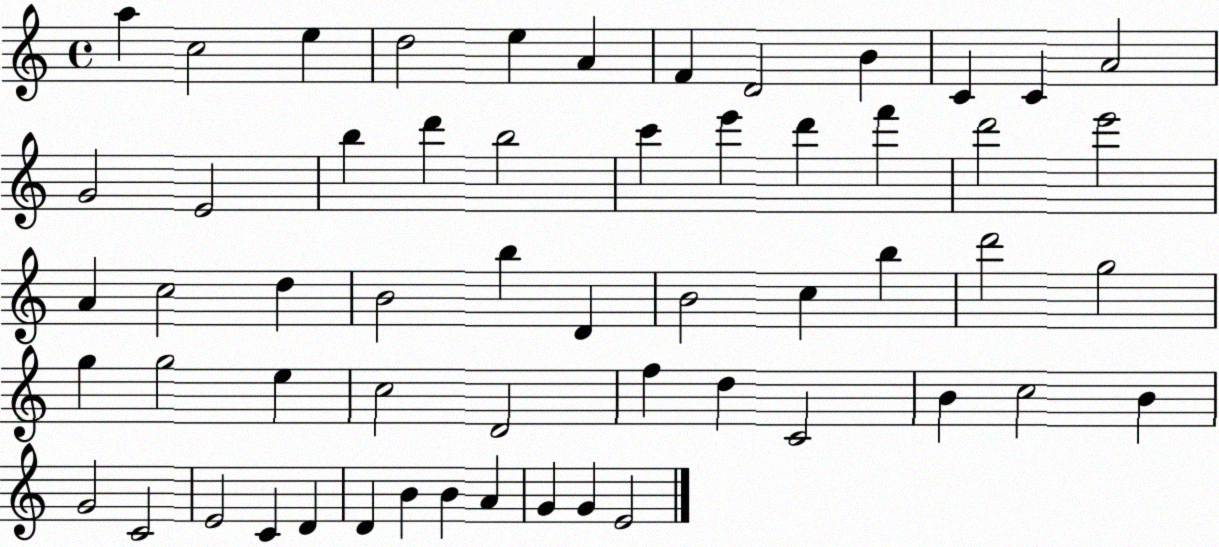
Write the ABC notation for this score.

X:1
T:
M:C
L:1/8
K:C
a2 c4 e2 | d4 e2 A2 | F2 D4 B2 | C2 C2 A4 |
G4 E4 | b2 d'2 b4 | c'2 e'2 d'2 f'2 | d'4 e'4 |
A2 c4 d2 | B4 b2 D2 | B4 c2 b2 | d'4 g4 |
g2 g4 e2 | c4 D4 | f2 d2 C4 | B2 c4 B2 |
G4 C4 | E4 C2 D2 | D2 B2 B2 A2 | G2 G2 E4 |]